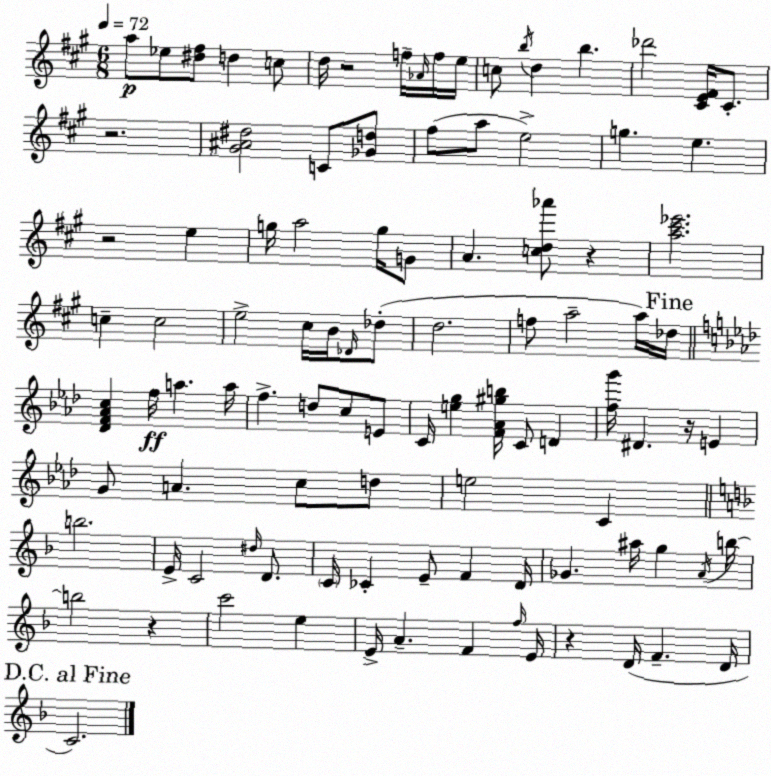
X:1
T:
M:6/8
L:1/8
Q:1/4=72
K:A
!p!a _e [^df] =d2 =c | d/2 z4 !tenuto!=f/2 {_A/2} =f/2 e/2 | =c {/b/2} d2 b3 | _d'4 [CEF]/2 .C3/2 |
z6 | [G^A^d]4 =C [_G=d] | (f a !accent!e4) | =g3 e3 |
z4 e2 | =g/2 a4 =g/2 =G | A3 [=cd_a'] z2 | [ac'_e']6 |
!tenuto!=c2 =c4 | !accent!e4 c/2 B/2 {_D/2} (._d | d6 | =f !tenuto!a4 a/2) _d/2 "^Fine"||
K:Ab
[DFAc]2 !ff!f/2 =a3 =a/2 | !accent!f3 =d c =E | C/2 [=eg]2 [FA^g=b]/2 C =D2 | [fg']/2 ^D3 z/2 =E2 |
G =A3 c =d | =e4 C2 ||
K:Dm
=b6 | !accent!E/2 C4 {^d/2} =D3/2 | C/2 ._C2 !tenuto!E F2 D/2 | _G3 ^a/2 =g2 {/=A/2} =b/2- |
=b4 z2 | c'4 e2 | !accent!E/2 !tenuto!A3 F2 {f/2} E/2 | z2 (D/2 !tenuto!F3 D/2 |
C6) "^D.C. al Fine"|]